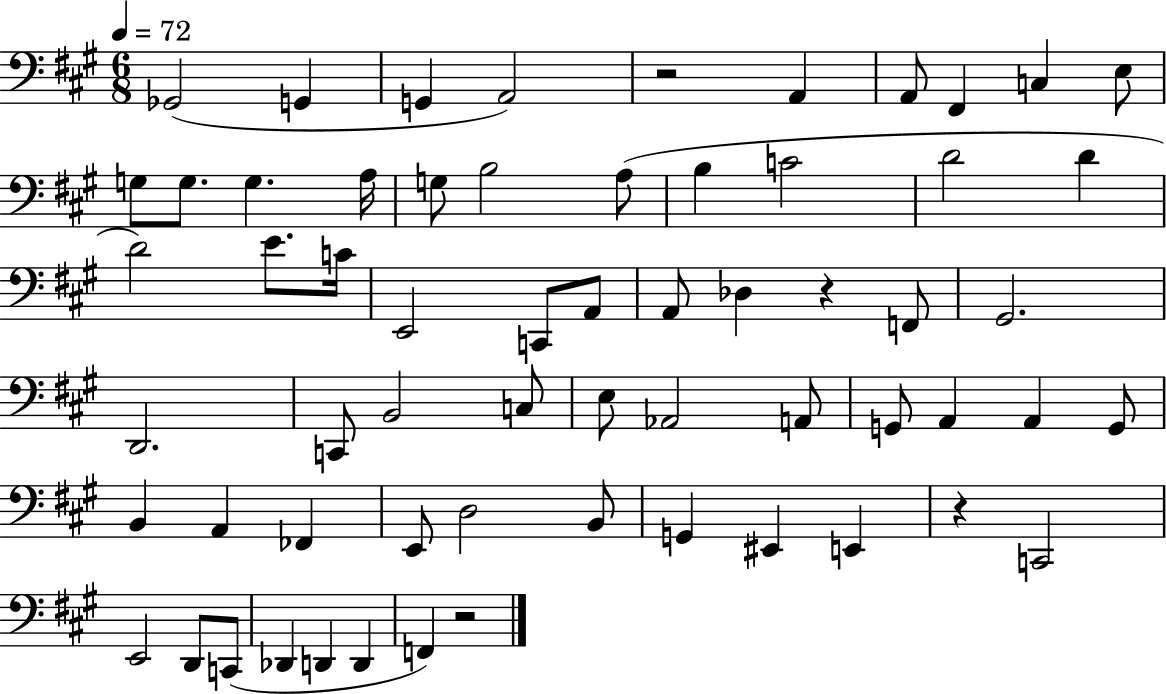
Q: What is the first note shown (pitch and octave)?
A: Gb2